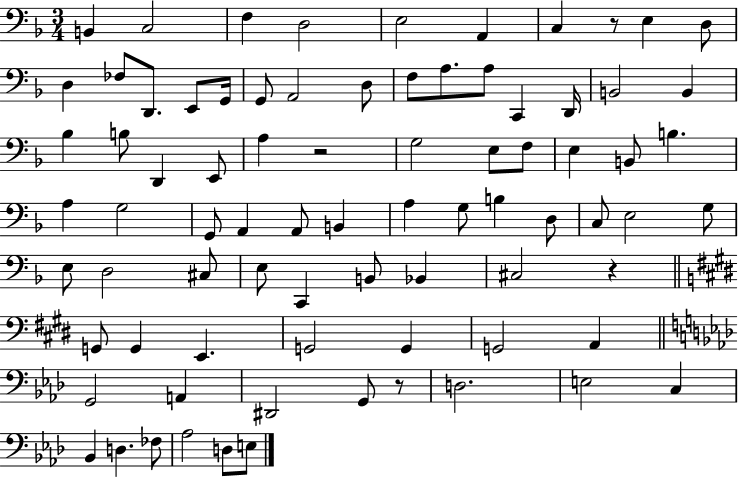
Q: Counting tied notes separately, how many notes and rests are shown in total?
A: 80